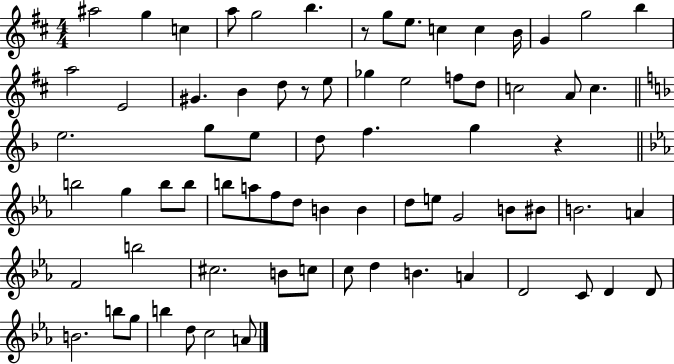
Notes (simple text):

A#5/h G5/q C5/q A5/e G5/h B5/q. R/e G5/e E5/e. C5/q C5/q B4/s G4/q G5/h B5/q A5/h E4/h G#4/q. B4/q D5/e R/e E5/e Gb5/q E5/h F5/e D5/e C5/h A4/e C5/q. E5/h. G5/e E5/e D5/e F5/q. G5/q R/q B5/h G5/q B5/e B5/e B5/e A5/e F5/e D5/e B4/q B4/q D5/e E5/e G4/h B4/e B#4/e B4/h. A4/q F4/h B5/h C#5/h. B4/e C5/e C5/e D5/q B4/q. A4/q D4/h C4/e D4/q D4/e B4/h. B5/e G5/e B5/q D5/e C5/h A4/e